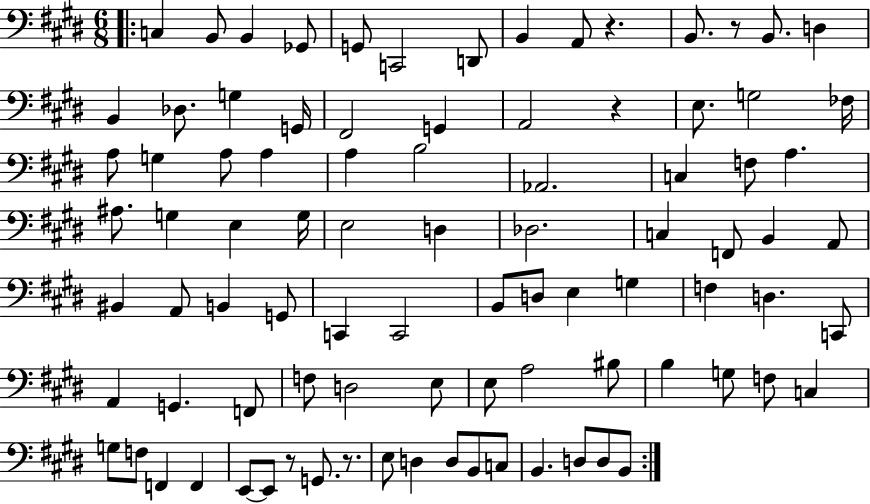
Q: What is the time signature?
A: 6/8